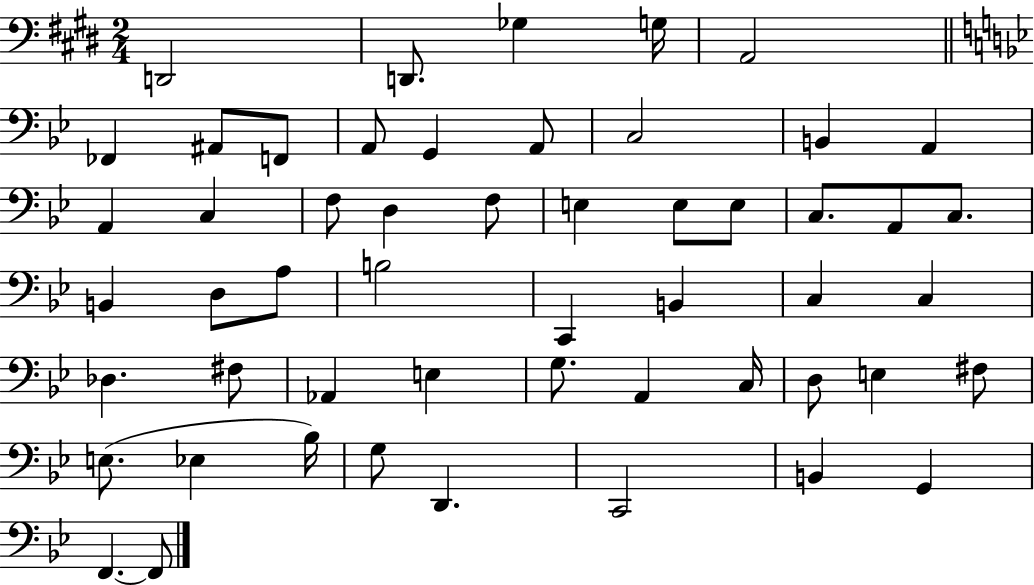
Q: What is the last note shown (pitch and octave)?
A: F2